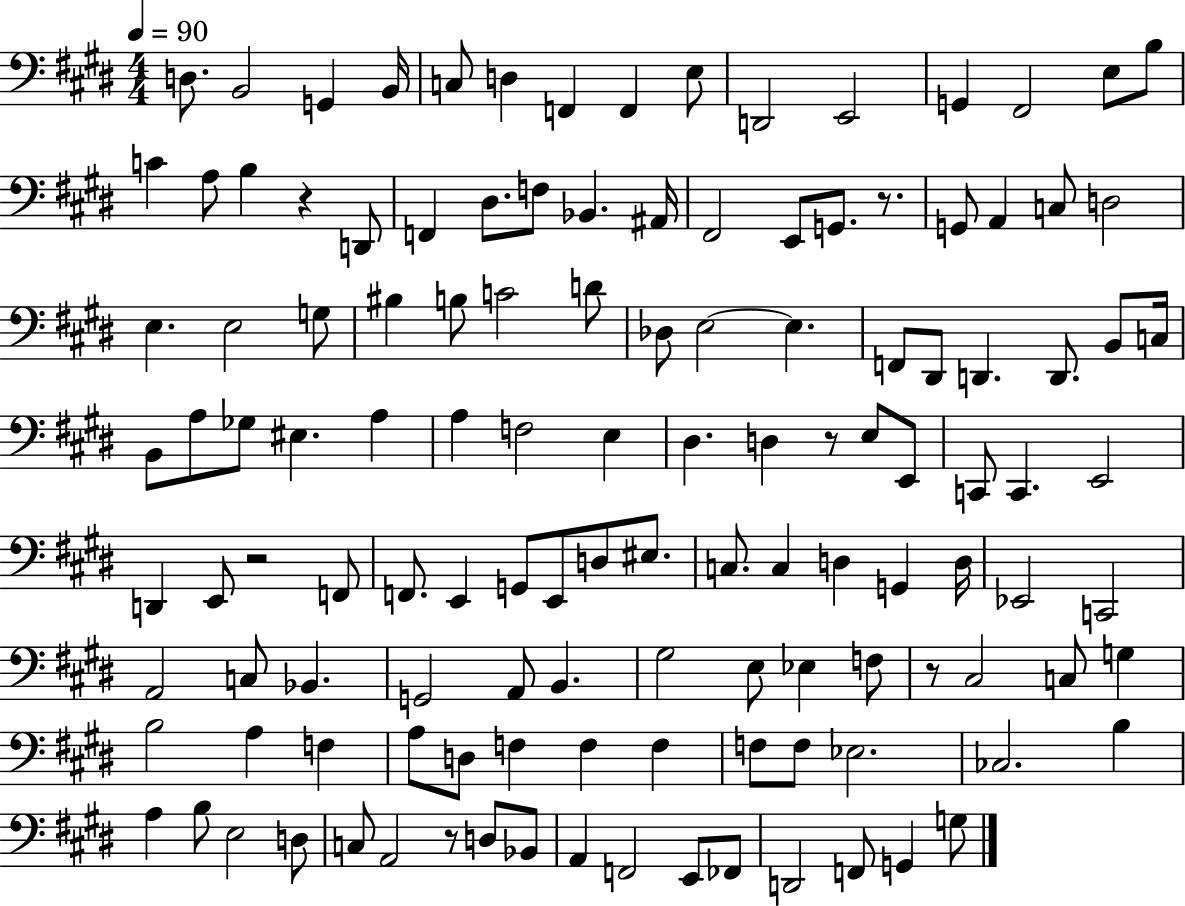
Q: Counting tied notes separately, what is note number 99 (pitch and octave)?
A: F3